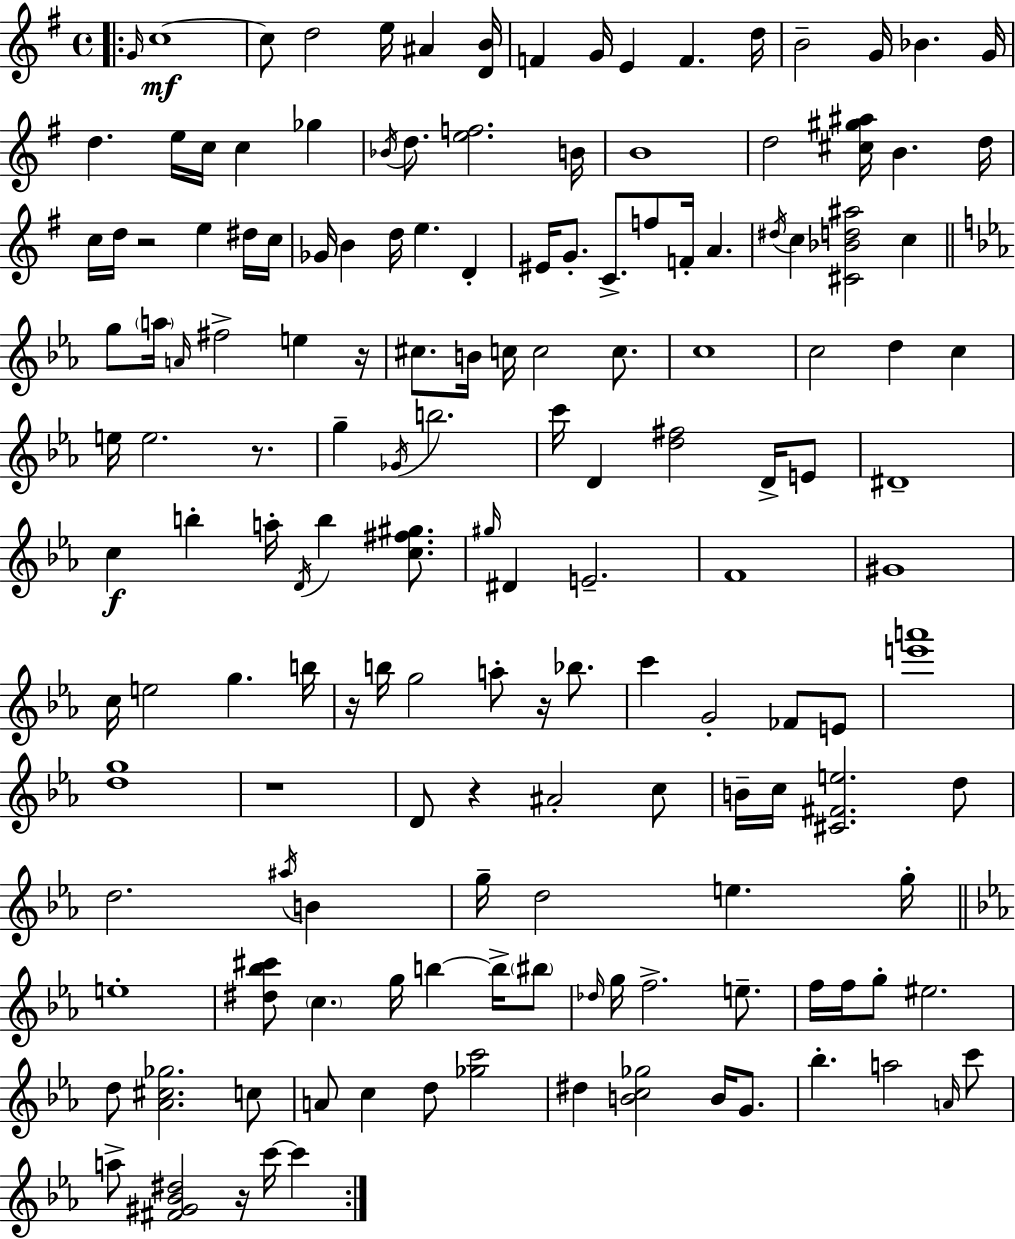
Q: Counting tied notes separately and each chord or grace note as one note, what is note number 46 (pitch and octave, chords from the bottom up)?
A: A4